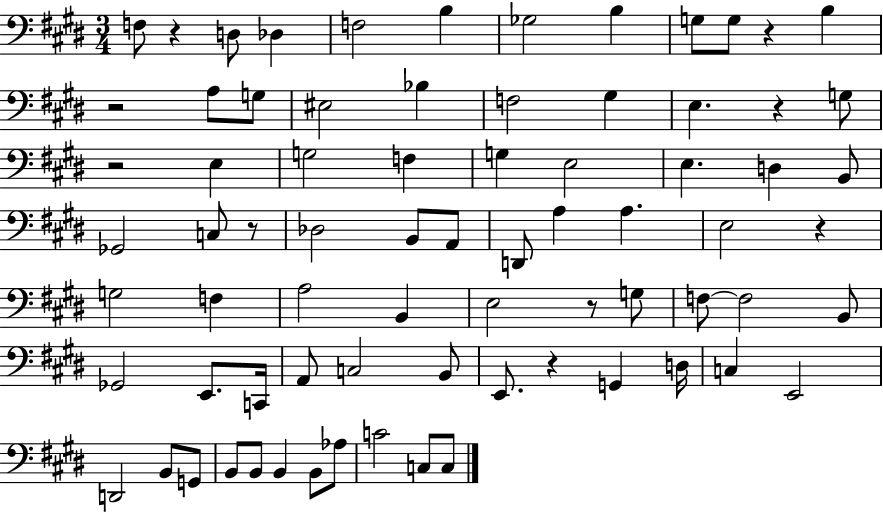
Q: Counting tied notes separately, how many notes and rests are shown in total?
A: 75